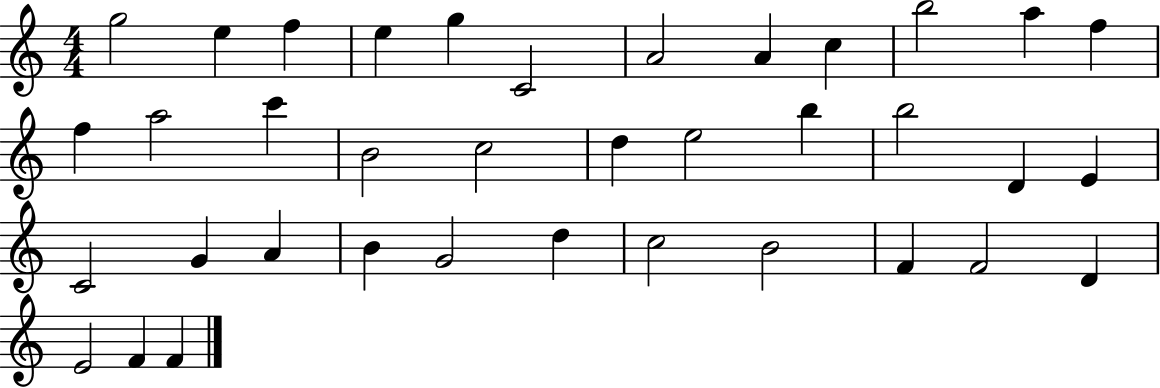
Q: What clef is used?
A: treble